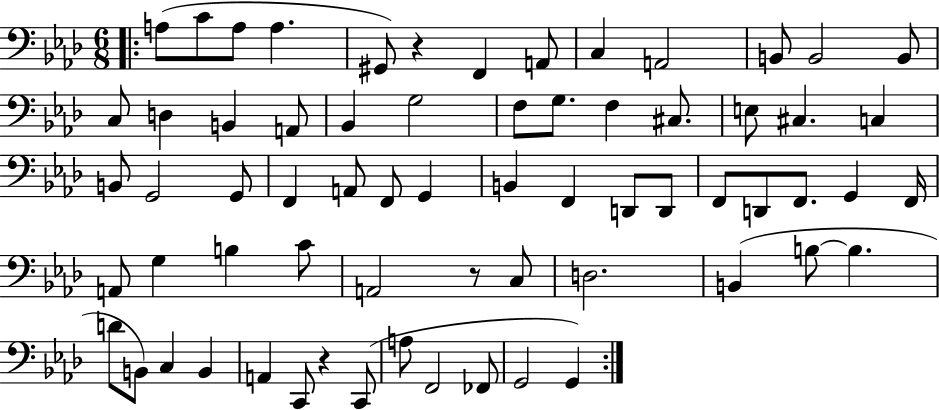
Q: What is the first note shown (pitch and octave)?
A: A3